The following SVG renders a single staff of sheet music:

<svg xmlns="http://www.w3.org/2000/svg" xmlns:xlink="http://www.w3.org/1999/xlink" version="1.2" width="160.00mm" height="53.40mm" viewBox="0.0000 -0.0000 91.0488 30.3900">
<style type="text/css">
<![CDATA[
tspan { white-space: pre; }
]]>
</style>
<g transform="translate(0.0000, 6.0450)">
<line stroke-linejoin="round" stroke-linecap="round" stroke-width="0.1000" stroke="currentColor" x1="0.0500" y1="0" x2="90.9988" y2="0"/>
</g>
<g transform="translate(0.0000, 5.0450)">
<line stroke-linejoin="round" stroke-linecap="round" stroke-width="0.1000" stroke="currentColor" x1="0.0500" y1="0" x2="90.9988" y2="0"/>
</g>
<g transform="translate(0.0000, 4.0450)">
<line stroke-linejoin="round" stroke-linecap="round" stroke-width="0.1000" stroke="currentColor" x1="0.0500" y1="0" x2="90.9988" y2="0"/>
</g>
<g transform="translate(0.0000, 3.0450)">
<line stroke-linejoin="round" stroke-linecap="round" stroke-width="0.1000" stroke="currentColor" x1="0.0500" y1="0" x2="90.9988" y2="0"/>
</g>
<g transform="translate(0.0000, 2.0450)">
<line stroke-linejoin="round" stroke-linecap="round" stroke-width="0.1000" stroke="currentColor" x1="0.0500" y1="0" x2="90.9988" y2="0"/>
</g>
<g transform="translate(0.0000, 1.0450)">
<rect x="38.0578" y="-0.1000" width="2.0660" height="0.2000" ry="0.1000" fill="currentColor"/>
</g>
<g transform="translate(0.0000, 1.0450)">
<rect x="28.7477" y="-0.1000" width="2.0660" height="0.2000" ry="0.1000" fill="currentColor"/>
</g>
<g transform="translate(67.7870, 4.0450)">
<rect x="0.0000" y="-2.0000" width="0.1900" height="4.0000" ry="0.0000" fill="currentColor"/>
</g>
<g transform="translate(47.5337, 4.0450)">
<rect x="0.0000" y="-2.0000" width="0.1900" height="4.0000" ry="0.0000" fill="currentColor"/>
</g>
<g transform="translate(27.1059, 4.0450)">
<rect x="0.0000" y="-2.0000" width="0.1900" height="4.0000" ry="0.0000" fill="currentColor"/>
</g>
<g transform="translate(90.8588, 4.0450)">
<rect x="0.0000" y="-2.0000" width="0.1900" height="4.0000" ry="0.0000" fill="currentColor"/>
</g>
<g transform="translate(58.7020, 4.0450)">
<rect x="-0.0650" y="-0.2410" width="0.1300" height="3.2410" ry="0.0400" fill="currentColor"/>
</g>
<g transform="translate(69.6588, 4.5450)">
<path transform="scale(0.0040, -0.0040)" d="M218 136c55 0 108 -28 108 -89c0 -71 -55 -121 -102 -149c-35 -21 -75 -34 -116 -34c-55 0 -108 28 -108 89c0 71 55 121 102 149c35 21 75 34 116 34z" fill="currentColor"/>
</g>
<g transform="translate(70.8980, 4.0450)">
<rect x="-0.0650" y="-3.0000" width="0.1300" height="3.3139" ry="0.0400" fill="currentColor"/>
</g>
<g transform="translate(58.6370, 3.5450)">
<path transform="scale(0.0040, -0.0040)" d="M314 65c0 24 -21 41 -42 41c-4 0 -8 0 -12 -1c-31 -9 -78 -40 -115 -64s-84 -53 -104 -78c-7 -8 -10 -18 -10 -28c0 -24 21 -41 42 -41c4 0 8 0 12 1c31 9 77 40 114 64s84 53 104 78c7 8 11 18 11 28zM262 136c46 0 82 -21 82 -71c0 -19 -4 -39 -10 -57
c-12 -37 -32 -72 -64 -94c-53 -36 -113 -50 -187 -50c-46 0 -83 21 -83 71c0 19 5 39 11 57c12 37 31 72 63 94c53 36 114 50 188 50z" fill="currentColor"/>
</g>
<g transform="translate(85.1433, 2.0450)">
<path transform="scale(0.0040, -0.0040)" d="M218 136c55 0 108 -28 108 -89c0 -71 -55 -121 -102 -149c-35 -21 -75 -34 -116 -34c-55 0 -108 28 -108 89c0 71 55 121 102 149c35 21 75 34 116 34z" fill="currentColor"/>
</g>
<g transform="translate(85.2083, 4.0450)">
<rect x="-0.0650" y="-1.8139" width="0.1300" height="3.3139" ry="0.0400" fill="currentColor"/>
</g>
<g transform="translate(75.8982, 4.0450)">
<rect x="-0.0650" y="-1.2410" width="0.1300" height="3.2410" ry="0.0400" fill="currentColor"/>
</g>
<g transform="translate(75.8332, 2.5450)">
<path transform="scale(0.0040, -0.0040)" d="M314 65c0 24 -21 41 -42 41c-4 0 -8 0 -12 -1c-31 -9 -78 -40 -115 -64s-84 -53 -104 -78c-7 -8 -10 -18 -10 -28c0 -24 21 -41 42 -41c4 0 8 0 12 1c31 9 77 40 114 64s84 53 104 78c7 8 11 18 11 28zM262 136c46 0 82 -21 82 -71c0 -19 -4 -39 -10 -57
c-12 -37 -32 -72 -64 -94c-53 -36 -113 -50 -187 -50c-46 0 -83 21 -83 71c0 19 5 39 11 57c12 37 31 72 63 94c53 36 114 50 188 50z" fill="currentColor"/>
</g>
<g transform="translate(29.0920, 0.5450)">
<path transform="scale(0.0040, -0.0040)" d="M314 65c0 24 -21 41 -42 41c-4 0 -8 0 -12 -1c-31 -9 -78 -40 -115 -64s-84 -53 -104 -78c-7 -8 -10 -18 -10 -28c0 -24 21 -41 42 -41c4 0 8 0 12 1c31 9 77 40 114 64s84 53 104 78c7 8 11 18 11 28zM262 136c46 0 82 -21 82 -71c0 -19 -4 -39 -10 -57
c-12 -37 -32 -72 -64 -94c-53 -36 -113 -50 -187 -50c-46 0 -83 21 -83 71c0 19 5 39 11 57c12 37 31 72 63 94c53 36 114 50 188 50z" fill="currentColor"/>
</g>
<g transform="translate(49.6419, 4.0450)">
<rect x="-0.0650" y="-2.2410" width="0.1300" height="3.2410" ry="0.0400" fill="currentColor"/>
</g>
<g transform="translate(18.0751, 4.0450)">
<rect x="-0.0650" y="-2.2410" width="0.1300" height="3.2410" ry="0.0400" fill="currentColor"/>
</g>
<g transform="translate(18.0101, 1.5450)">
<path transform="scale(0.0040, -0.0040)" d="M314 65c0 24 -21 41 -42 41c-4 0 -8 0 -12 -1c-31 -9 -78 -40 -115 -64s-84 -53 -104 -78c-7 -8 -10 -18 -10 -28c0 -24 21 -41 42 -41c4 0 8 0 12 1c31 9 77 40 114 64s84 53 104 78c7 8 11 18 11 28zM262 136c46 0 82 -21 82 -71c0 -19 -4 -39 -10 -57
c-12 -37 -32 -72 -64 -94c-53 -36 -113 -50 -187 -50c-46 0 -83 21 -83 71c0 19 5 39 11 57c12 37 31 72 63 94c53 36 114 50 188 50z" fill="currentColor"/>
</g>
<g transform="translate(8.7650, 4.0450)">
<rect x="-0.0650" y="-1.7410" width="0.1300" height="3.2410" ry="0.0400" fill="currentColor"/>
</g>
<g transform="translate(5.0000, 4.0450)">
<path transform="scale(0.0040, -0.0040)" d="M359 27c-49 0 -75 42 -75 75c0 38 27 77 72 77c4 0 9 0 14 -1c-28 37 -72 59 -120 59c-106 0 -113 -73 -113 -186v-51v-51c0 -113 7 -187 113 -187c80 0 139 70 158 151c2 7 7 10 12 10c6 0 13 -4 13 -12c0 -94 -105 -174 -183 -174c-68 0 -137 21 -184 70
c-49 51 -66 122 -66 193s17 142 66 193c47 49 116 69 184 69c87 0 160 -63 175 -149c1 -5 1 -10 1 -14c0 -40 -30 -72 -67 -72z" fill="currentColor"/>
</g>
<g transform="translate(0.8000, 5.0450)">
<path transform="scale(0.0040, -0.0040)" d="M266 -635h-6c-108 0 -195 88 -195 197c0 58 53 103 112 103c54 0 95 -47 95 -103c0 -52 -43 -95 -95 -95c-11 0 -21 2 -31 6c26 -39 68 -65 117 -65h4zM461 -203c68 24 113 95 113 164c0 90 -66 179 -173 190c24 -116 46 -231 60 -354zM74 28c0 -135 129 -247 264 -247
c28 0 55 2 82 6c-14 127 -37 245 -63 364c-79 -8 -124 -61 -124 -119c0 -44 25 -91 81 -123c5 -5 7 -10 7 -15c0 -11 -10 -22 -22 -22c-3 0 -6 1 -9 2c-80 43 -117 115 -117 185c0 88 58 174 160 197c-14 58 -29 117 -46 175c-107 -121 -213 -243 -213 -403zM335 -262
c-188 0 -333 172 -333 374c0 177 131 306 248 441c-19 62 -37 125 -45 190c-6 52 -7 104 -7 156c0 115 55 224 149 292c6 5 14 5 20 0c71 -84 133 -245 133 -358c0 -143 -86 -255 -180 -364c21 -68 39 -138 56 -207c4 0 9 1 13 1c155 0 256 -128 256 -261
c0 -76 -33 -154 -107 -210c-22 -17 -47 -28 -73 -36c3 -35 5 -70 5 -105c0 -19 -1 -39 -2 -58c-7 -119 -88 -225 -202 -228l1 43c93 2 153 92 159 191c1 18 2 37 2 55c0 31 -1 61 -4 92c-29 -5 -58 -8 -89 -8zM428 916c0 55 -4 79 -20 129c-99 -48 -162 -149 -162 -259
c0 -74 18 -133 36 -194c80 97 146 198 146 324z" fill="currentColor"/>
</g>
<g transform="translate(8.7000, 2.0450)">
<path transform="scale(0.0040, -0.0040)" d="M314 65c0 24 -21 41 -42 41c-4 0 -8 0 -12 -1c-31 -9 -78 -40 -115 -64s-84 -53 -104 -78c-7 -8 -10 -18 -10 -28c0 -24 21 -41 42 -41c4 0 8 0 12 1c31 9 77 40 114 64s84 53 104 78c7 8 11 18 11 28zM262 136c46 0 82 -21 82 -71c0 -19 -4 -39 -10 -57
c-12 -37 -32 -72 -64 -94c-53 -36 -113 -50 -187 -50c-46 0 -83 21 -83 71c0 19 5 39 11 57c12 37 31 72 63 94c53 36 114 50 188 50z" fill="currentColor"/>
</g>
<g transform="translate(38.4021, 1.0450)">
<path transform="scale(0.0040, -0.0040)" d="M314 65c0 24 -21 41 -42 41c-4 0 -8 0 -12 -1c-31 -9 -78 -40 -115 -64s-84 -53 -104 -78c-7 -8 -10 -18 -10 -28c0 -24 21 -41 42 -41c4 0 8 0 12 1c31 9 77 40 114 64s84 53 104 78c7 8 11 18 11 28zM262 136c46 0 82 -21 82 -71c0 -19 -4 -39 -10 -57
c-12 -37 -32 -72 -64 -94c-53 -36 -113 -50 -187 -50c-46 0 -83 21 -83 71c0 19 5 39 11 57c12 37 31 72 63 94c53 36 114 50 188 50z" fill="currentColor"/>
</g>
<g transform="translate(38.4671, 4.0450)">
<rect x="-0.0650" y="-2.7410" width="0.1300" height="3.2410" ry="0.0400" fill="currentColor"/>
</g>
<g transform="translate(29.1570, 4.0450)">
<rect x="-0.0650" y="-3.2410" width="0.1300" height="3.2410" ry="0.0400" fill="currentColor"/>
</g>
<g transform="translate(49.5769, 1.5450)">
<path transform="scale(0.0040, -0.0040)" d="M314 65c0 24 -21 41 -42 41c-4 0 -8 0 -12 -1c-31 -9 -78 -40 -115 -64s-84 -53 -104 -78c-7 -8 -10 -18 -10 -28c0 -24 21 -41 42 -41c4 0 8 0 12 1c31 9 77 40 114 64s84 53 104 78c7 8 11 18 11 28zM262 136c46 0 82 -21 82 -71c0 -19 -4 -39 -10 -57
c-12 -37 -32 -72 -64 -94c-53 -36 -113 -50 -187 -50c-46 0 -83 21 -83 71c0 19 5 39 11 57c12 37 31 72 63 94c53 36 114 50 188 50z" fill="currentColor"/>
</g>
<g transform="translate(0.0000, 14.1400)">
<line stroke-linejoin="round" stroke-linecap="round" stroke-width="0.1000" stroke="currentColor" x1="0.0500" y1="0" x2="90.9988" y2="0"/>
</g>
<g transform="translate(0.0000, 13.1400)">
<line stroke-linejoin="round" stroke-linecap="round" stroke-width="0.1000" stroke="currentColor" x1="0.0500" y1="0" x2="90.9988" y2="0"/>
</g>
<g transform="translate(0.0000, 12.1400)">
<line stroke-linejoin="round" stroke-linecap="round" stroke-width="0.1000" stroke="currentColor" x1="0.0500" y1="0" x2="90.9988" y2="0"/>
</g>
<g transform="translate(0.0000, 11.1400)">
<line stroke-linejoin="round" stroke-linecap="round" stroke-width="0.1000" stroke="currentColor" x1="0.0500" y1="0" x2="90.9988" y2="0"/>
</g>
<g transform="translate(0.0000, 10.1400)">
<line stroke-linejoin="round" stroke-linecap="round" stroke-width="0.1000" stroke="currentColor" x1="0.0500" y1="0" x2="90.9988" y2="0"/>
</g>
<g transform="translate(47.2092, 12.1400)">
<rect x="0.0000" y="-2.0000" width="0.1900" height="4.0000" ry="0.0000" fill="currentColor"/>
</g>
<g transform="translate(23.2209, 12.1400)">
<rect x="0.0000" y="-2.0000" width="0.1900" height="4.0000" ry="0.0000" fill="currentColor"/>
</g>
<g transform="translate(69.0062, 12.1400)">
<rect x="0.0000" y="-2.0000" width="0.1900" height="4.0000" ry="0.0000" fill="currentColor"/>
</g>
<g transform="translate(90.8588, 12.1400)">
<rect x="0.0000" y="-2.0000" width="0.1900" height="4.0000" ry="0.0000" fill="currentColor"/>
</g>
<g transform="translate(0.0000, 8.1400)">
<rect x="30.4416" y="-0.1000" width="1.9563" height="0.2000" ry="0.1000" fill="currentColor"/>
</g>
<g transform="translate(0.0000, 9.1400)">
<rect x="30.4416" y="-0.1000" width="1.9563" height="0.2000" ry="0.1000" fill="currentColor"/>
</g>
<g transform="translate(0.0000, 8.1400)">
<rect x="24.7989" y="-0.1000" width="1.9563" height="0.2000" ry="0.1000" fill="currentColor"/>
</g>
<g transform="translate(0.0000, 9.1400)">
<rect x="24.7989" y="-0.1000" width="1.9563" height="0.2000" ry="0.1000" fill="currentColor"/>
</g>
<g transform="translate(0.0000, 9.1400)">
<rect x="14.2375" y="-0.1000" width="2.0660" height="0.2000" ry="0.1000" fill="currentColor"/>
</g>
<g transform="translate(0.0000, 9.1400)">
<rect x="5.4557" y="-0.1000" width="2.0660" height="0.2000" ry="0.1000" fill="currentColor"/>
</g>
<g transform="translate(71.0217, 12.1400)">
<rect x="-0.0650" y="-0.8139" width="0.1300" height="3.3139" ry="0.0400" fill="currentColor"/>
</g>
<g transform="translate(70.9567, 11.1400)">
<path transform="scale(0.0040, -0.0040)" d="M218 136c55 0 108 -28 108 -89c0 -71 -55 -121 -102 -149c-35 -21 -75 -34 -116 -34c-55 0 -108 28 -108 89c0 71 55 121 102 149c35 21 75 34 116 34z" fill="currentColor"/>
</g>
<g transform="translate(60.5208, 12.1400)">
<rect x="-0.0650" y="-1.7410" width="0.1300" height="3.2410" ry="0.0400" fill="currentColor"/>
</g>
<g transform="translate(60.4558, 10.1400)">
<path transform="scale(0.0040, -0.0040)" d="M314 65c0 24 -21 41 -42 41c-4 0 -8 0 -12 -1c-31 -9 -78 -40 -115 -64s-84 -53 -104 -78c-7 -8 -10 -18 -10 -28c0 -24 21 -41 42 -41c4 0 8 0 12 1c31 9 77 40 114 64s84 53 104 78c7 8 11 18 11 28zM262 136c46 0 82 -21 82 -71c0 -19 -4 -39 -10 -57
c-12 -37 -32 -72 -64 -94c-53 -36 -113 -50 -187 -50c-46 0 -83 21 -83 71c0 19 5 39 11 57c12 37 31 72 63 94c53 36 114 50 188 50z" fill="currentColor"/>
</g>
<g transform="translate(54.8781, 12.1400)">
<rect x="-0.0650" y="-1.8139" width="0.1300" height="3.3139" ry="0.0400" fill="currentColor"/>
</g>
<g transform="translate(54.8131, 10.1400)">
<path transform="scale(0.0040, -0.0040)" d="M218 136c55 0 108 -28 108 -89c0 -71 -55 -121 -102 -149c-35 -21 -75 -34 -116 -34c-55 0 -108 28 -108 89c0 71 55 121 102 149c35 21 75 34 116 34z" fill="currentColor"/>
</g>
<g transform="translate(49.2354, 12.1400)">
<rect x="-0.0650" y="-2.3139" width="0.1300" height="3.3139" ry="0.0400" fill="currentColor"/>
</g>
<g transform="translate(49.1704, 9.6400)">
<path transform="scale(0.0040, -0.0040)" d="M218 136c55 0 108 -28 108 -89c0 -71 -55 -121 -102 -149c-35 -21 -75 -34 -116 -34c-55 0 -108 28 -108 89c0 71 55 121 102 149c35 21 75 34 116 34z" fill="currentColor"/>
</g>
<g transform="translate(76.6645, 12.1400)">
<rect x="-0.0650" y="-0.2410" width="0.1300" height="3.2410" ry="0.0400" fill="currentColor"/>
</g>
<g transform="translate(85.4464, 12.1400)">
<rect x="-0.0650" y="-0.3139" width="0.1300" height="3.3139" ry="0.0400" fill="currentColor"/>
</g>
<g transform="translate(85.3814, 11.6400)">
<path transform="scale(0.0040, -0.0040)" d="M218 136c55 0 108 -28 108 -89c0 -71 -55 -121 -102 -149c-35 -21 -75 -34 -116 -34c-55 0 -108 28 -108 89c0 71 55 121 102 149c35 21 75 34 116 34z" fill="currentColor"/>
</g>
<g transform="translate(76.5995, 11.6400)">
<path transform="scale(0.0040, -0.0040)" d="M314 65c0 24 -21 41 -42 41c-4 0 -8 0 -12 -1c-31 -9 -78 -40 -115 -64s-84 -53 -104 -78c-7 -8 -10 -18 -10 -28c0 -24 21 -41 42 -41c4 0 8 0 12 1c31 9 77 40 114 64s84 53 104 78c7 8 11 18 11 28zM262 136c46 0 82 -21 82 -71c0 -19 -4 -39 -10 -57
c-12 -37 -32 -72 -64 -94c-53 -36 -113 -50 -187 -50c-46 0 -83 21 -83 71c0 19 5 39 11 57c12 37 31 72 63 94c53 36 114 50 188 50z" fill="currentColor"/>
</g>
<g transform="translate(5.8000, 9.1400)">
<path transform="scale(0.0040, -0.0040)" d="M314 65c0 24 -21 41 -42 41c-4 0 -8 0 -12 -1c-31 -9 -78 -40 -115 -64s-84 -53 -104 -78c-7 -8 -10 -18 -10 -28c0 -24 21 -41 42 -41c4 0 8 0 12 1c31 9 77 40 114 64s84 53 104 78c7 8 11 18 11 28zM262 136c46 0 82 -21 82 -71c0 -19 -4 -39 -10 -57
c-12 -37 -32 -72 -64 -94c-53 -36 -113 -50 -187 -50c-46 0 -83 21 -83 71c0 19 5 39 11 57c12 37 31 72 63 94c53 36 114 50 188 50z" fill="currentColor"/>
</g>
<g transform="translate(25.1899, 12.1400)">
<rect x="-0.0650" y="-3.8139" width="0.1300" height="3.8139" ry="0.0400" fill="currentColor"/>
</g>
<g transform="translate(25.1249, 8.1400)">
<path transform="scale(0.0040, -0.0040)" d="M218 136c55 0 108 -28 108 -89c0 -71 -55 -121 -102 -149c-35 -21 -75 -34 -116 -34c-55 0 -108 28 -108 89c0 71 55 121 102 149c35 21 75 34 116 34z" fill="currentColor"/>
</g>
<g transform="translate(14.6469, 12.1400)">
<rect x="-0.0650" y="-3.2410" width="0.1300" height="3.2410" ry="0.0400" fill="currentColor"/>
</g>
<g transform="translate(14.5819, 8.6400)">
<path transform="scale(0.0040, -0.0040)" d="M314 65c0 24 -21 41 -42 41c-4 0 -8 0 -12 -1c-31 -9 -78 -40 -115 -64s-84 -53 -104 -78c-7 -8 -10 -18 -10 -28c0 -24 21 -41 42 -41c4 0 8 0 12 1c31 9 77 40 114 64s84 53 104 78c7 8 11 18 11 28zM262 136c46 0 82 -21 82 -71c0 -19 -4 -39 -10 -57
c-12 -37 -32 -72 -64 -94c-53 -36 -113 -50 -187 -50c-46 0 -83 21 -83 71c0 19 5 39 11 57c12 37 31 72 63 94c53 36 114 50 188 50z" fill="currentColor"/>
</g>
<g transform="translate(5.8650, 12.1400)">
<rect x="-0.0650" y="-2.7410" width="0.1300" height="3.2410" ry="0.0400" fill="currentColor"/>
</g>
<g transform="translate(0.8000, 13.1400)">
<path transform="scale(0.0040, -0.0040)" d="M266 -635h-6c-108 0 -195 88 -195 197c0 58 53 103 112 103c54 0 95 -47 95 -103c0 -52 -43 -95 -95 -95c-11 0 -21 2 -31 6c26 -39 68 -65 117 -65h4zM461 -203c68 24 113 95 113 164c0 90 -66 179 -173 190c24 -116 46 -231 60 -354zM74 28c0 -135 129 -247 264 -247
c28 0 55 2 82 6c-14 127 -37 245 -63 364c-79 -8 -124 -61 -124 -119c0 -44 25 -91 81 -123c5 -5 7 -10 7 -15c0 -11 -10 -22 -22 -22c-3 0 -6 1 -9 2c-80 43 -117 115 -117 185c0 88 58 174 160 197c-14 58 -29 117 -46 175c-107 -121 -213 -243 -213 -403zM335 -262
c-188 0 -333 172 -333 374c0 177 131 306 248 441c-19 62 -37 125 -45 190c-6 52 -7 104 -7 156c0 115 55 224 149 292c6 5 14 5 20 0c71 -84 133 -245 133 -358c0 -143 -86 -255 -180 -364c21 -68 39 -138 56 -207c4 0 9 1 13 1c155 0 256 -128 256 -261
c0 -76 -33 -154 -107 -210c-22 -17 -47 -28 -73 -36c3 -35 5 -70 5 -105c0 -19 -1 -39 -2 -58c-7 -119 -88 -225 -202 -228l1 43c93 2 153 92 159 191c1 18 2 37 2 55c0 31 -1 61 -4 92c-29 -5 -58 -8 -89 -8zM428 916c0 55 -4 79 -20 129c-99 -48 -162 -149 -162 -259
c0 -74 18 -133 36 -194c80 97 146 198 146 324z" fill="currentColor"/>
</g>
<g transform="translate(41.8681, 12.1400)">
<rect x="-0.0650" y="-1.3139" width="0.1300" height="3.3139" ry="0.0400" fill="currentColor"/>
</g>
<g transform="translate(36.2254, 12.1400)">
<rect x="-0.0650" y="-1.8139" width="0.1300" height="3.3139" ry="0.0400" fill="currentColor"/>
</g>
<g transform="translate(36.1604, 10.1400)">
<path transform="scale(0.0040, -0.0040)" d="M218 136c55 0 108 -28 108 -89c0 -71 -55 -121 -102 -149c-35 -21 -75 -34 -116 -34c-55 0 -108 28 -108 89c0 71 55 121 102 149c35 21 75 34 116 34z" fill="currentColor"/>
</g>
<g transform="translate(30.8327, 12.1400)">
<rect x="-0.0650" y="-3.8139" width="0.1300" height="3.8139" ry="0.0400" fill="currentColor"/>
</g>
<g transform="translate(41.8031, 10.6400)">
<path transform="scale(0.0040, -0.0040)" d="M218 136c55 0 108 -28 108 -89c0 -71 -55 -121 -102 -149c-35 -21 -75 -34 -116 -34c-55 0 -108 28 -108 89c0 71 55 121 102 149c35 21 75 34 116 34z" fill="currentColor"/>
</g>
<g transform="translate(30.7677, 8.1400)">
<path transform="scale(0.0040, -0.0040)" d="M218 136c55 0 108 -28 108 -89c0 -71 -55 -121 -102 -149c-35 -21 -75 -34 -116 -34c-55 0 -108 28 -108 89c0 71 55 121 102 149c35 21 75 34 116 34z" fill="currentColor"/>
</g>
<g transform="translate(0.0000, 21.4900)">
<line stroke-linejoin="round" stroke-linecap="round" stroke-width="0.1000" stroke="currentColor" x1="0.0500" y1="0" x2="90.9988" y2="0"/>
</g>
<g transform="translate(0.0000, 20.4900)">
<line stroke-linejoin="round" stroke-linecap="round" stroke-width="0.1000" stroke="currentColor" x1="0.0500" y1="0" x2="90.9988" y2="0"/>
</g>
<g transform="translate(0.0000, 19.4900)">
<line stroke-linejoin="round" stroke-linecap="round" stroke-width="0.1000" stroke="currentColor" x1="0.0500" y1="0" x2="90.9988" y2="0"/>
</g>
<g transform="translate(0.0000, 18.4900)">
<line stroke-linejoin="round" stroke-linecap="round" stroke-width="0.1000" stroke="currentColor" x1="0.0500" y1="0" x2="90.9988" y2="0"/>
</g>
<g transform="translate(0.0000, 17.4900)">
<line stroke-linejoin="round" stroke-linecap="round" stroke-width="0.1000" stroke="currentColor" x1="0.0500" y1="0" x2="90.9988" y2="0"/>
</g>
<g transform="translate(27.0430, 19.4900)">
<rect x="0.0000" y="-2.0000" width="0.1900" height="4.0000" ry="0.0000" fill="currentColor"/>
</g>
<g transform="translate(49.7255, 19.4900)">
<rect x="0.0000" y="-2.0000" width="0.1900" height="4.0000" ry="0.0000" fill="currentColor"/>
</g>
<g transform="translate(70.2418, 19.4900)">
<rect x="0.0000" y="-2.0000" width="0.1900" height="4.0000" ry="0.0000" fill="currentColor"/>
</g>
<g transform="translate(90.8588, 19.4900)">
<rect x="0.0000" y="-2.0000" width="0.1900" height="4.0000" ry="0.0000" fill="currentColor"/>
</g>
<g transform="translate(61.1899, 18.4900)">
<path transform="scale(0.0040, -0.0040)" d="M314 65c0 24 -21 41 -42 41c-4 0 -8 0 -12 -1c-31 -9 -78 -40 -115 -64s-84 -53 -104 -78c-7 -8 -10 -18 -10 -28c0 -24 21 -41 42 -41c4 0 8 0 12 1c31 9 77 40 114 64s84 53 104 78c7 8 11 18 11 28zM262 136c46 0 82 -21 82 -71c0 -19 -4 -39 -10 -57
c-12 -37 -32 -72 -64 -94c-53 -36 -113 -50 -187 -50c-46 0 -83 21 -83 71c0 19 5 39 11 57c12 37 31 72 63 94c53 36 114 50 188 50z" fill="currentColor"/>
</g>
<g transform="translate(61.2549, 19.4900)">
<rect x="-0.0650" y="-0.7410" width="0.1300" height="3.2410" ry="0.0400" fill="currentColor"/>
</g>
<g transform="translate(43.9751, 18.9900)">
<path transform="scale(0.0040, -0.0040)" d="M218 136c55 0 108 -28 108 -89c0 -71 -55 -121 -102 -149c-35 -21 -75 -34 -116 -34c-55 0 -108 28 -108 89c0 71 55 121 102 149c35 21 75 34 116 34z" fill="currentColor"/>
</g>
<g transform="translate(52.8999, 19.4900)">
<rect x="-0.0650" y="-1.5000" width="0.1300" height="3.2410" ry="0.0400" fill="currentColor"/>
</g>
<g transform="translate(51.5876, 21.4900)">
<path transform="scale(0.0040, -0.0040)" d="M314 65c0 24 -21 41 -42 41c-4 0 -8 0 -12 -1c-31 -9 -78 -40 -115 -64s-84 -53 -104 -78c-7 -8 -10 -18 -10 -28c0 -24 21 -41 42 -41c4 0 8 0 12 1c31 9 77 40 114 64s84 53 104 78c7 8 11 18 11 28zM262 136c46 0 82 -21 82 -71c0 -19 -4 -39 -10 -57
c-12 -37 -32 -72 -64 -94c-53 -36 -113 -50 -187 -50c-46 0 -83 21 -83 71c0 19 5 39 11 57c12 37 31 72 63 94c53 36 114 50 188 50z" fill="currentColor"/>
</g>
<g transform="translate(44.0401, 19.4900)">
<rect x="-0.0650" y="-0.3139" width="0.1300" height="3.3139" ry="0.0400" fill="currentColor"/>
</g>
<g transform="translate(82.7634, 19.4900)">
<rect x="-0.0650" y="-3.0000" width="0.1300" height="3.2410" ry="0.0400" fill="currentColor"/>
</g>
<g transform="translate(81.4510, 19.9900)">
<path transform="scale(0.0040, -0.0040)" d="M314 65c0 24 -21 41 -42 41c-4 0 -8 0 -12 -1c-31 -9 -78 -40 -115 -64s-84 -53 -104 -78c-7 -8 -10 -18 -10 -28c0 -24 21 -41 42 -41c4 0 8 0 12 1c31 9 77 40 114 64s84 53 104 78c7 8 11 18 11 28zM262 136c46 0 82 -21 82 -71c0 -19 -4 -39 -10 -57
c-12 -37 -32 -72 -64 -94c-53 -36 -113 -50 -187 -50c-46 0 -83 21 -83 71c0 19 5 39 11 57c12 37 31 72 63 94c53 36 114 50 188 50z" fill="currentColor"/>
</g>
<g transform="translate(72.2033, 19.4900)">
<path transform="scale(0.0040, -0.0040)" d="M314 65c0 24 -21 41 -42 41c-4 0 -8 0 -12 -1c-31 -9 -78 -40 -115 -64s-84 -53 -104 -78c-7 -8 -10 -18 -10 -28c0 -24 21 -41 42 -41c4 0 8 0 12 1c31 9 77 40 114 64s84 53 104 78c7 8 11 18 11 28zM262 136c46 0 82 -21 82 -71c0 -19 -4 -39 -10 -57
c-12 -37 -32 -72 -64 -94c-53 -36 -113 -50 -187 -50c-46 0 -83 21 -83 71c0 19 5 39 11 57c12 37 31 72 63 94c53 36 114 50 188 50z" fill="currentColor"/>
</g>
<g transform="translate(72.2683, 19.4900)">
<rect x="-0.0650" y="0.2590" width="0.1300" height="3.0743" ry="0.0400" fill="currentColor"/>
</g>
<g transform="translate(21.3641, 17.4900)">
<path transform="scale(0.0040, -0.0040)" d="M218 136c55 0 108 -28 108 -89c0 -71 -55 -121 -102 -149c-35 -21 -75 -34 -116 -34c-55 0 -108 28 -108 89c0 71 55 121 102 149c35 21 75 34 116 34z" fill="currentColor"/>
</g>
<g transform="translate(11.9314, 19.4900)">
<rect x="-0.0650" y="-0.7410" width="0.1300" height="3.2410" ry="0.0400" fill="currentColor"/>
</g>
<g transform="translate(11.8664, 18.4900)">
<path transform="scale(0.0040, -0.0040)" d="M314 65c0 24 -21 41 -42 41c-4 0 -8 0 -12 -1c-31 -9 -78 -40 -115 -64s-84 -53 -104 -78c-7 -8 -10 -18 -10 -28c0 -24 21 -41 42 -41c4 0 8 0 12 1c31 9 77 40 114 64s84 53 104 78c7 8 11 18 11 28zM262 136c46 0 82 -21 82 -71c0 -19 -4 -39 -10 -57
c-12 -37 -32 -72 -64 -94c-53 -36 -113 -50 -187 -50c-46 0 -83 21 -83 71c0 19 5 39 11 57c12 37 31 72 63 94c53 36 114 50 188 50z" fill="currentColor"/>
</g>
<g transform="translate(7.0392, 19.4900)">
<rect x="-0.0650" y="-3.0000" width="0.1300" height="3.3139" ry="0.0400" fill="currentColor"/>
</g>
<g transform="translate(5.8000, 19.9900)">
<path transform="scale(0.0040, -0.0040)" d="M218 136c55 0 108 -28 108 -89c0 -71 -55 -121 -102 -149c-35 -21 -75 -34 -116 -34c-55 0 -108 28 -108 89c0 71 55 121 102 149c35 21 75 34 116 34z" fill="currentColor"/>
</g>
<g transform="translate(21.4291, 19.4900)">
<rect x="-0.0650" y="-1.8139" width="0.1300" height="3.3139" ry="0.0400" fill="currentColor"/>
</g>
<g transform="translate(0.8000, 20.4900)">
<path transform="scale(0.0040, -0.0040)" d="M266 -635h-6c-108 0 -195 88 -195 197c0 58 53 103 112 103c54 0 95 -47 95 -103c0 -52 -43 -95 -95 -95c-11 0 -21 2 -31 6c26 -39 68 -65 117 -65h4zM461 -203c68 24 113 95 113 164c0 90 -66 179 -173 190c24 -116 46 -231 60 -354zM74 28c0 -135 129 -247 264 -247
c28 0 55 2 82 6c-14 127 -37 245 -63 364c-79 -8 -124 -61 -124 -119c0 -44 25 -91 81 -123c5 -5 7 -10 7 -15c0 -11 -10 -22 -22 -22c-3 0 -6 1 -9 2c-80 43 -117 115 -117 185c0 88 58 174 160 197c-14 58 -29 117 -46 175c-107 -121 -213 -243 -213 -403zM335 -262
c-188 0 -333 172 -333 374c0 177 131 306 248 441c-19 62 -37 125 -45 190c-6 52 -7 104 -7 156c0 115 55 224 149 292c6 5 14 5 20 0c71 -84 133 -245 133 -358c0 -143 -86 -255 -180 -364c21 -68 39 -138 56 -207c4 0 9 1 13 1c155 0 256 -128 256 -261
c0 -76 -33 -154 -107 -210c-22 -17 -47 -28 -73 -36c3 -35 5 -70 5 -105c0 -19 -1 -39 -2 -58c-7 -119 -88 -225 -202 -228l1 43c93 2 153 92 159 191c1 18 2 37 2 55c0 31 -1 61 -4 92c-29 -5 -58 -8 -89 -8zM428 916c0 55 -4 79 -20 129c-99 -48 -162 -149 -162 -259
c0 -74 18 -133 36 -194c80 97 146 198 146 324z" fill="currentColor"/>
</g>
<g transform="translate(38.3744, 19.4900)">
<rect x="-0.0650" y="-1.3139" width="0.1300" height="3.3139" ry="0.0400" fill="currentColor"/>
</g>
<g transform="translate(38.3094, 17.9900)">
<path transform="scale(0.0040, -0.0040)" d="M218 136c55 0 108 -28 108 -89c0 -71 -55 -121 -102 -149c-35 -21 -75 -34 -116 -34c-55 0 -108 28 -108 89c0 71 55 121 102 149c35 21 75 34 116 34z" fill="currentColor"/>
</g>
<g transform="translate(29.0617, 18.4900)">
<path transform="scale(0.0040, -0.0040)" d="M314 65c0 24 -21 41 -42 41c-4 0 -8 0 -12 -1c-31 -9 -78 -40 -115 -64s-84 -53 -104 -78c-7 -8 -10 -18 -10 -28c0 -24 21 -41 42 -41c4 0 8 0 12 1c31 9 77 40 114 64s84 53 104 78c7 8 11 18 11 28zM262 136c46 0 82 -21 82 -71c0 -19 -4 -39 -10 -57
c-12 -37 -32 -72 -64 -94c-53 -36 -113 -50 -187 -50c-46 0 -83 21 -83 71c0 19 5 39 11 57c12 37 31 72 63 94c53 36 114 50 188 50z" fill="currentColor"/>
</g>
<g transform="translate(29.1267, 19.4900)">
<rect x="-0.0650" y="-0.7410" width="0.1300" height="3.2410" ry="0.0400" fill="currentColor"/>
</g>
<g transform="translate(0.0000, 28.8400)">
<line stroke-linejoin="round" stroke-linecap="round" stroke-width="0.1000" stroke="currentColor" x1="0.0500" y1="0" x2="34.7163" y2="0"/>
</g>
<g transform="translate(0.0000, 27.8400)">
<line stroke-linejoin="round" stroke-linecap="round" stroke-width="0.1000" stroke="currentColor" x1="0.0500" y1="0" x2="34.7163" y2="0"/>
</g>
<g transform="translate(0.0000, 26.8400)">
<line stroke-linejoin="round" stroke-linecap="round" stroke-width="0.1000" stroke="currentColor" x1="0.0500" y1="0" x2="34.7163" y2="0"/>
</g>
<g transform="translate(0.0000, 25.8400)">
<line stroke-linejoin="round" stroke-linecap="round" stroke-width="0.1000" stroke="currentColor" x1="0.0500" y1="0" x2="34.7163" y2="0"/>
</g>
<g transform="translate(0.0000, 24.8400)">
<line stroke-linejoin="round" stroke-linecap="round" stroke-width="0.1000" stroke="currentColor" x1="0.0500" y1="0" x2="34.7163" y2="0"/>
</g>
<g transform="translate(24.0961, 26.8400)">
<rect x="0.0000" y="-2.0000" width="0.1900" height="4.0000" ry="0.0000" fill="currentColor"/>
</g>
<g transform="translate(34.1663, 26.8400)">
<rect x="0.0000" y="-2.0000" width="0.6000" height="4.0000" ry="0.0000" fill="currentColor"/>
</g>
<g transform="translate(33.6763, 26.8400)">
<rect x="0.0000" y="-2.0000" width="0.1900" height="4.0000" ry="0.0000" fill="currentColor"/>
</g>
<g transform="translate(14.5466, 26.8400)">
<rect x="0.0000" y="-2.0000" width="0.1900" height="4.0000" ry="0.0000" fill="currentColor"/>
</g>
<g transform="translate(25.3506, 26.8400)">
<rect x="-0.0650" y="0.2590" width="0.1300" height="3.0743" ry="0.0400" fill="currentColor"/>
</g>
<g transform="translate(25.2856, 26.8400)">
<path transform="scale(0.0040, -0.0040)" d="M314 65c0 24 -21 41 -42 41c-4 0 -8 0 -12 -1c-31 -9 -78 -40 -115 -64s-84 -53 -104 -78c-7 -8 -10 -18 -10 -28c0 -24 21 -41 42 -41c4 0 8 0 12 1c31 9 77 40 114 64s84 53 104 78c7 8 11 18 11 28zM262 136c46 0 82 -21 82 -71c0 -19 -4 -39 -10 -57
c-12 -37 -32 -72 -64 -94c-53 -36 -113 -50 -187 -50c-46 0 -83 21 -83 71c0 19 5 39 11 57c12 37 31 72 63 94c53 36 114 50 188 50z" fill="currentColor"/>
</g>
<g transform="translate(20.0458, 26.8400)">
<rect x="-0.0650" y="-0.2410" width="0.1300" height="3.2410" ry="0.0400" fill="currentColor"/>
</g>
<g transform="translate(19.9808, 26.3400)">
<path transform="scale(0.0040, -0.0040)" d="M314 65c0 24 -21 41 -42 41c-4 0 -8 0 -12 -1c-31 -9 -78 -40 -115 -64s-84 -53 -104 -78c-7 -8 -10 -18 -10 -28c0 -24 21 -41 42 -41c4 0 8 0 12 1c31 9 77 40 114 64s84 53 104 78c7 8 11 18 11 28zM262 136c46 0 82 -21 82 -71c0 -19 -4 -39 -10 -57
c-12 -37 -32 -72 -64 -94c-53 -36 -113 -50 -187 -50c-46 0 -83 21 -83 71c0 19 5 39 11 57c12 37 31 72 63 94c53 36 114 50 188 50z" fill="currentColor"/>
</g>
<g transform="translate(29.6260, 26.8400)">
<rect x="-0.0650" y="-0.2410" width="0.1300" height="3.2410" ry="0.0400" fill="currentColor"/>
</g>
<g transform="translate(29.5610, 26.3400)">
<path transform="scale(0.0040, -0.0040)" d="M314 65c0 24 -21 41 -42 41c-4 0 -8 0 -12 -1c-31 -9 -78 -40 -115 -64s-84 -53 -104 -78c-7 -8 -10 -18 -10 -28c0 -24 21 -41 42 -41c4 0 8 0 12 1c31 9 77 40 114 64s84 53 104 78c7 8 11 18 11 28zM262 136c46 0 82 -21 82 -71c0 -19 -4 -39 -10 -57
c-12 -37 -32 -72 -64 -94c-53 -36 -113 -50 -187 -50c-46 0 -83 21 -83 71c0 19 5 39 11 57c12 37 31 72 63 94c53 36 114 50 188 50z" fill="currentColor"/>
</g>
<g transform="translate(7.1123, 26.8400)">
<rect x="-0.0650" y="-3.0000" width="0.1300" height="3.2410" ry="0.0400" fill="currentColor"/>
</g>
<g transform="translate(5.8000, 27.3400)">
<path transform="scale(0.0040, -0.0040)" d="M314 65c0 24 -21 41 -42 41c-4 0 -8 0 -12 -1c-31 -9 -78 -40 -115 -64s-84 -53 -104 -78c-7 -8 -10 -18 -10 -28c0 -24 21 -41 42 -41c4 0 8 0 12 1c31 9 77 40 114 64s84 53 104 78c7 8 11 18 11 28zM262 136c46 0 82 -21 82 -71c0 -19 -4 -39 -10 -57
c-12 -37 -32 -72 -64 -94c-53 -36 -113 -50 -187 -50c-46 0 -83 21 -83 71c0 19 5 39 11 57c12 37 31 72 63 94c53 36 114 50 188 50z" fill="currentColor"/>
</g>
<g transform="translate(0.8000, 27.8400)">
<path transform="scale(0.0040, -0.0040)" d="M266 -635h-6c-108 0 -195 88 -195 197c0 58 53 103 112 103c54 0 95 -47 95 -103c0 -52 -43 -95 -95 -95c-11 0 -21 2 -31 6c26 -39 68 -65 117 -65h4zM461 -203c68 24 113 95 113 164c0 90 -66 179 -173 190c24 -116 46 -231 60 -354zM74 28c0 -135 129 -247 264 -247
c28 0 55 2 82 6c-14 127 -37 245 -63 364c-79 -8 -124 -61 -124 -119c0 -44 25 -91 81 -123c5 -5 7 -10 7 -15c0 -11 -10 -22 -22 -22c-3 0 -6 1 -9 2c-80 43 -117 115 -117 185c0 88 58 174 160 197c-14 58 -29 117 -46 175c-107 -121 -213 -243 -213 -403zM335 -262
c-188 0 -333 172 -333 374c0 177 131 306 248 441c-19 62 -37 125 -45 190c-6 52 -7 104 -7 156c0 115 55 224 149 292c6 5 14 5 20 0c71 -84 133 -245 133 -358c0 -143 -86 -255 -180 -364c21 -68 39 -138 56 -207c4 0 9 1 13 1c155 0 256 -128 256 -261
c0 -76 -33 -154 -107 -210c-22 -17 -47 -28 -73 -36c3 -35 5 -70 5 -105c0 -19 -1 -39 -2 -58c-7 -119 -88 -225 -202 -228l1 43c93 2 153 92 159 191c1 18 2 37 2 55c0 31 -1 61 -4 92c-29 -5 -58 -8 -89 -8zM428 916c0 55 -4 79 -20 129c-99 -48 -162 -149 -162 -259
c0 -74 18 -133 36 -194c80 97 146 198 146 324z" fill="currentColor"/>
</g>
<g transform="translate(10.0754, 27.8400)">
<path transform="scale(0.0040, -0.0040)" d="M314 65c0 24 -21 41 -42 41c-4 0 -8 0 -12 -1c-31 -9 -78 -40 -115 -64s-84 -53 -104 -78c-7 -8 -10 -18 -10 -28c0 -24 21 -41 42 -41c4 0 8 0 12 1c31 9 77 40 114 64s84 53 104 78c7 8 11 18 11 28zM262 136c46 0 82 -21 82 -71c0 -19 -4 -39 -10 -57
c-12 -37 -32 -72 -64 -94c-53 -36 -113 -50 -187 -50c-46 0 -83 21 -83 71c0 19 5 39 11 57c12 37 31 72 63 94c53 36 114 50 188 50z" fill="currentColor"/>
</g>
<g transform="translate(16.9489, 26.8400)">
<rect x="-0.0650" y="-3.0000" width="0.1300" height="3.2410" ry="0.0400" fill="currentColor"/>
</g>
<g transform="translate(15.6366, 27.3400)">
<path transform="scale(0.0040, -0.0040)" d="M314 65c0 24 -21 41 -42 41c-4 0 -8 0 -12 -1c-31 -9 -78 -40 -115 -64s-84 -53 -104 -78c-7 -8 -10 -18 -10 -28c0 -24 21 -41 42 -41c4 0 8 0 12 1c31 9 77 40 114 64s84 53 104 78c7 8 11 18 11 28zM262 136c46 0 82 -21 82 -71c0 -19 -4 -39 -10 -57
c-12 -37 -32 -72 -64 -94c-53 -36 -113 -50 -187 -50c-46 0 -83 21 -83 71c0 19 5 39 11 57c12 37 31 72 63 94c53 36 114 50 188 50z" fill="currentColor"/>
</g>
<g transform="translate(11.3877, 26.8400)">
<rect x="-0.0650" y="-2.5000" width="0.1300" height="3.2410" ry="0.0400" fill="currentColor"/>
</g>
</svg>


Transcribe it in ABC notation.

X:1
T:
M:C
L:1/8
K:C
f4 g4 | b4 a4 | g4 c4 | A2 e4 f2 |
a4 b4 | c'2 c'2 f2 e2 | g2 f2 f4 | d2 c4 c2 |
A2 d4 f2 | d4 e2 c2 | E4 d4 | B4 A4 |
A4 G4 | A4 c4 | B4 c4 |]